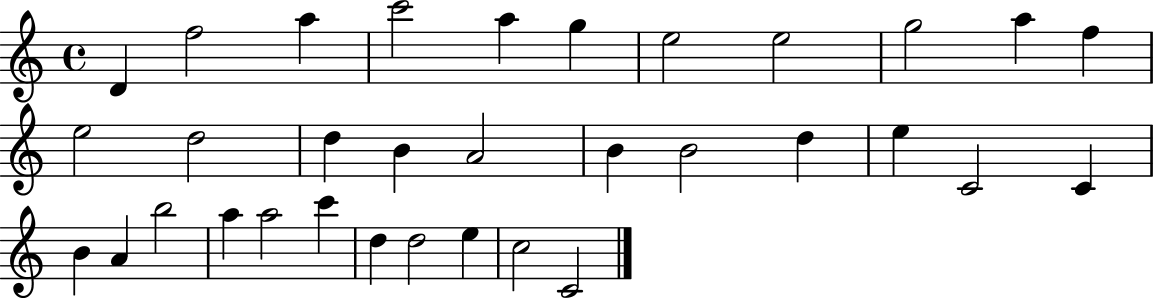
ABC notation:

X:1
T:
M:C
L:1/8
K:C
D2 f4 a2 | c'4 a2 g2 | e4 e4 | g4 a2 f2 |
e4 d4 | d2 B2 A4 | B2 B4 d2 | e2 C4 C2 |
B2 A2 b4 | a2 a4 c'2 | d2 d4 e2 | c4 C4 |]